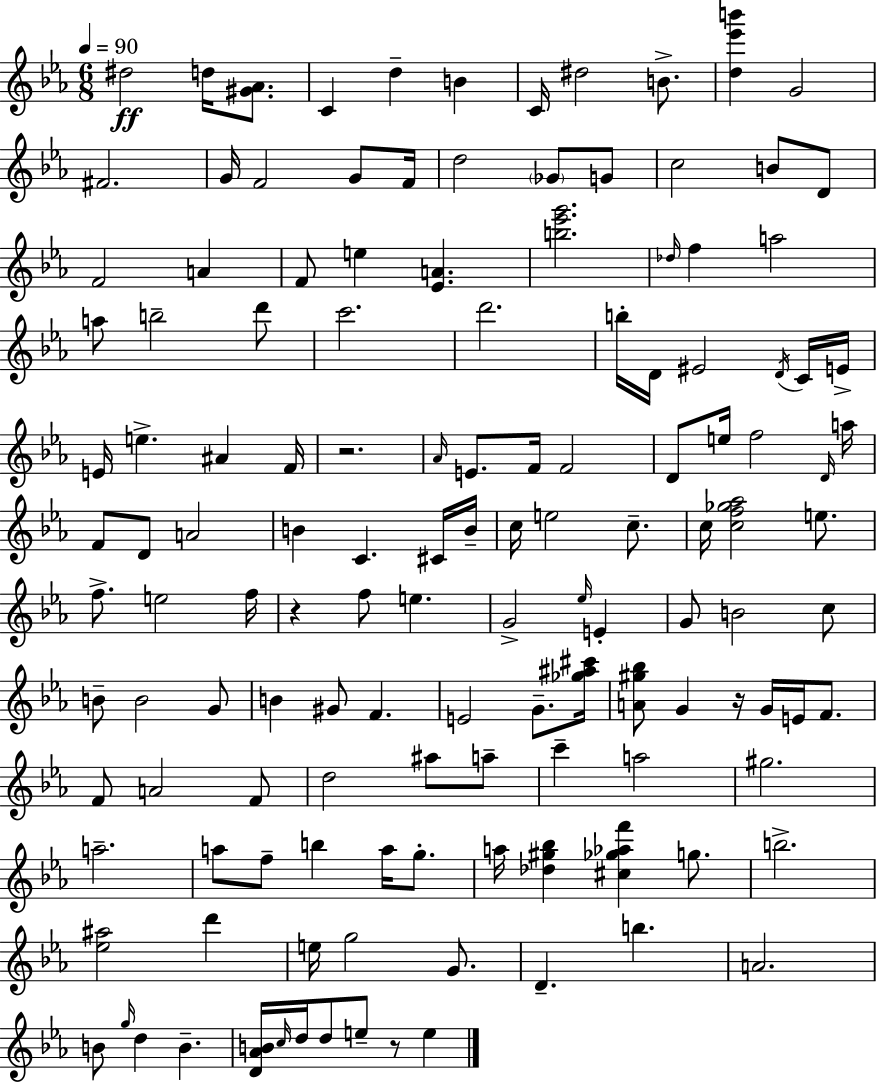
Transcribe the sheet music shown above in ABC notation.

X:1
T:
M:6/8
L:1/8
Q:1/4=90
K:Cm
!ff!^d4 =d/2 [^GA]3/2 | C2 !tenuto!d2 =B2 | C/2 ^d4 !accent!=B3/2 | [de'=b']2 G4 |
^F6 | G/2 F4 G F/2 | d4 _G =G | c4 =B D |
F4 =A2 | F =e2 [_E=A]3 | [=be'g']6 | {_d/2} f2 =a4 |
=a !tenuto!=b4 d' | c'6 | d'6 | .=b/2 D/2 ^E4 {/D/2} C/2 !accent!=E/2 |
=E/2 !accent!=e3 ^A2 F/2 | z6 | {A/2} =E3/2 F/2 F4 | D =e/2 f4 {D/2} =a/2 |
F D =A4 | =B2 C3 ^C/2 !tenuto!=B/2 | c/2 =e4 !tenuto!c3/2 | c/2 [cf_ga]4 =e3/2 |
!accent!f3/2 =e4 f/2 | z2 f =e3 | !accent!G4 {e/2} .=E2 | G =B4 c |
!tenuto!=B =B4 G | =B2 ^G F3 | =E4 !tenuto!G3/2 [_g^a^c']/2 | [=A^gb] =G2 z/2 =G/2 =E/2 F3/2 |
F =A4 F | d4 ^a !tenuto!=a | !tenuto!c'2 =a4 | ^g6 |
!tenuto!=a6 | =a !tenuto!f =b2 =a/2 .g3/2 | =a/2 [_d^gb]2 [^c_g_af']2 =g3/2 | !accent!=b6 |
[e^a]4 d'2 | =e/2 g4 G3/2 | !tenuto!D3 =b3 | =A6 |
=B {g/2} d2 !tenuto!=B3 | [DA=B]/2 {c/2} d/2 d !tenuto!=e z =e2 |]